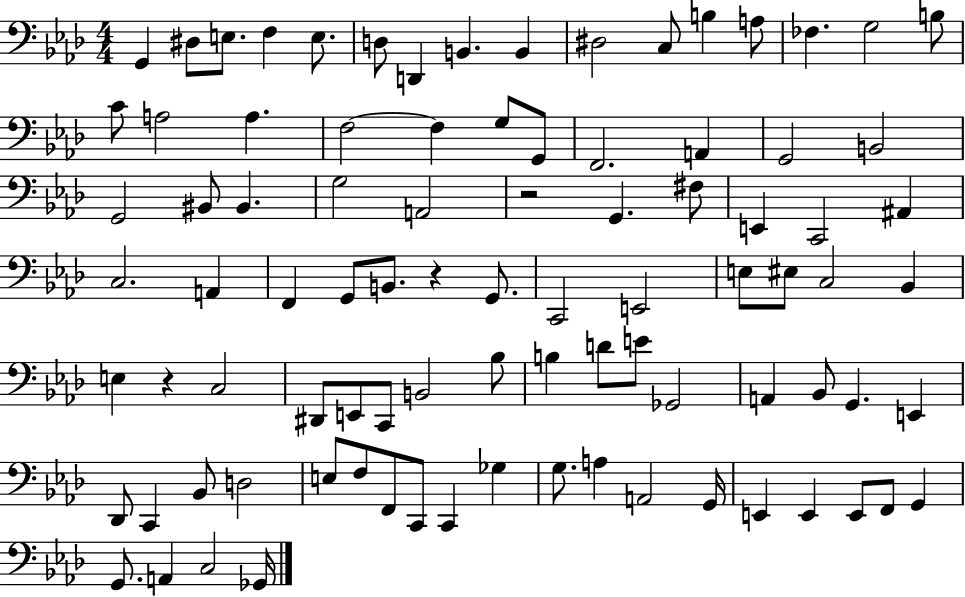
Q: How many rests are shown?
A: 3